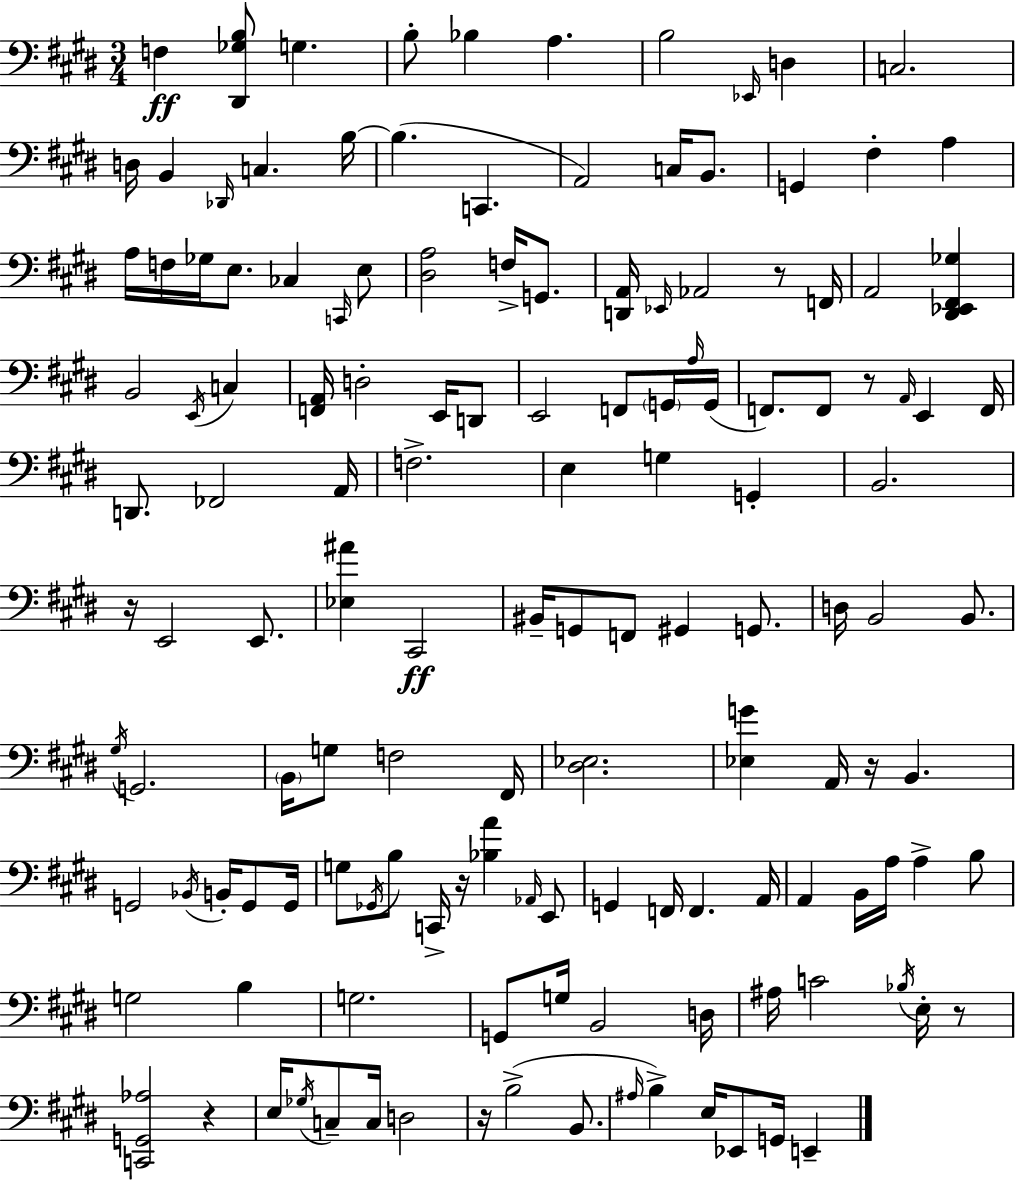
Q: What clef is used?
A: bass